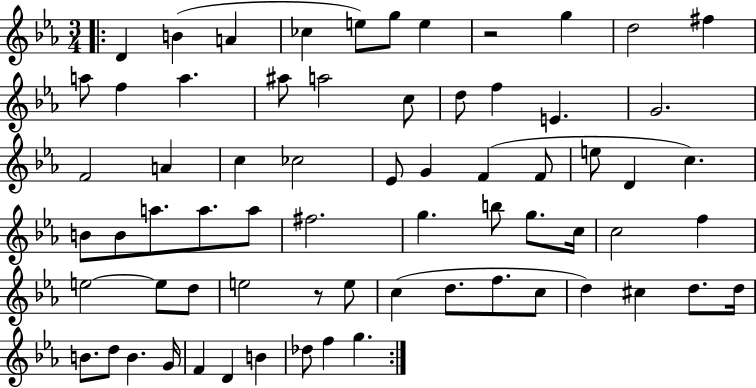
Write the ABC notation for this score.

X:1
T:
M:3/4
L:1/8
K:Eb
|: D2 (=B2 =A2 | _c2 =e) g =e2 | z4 g2 | d4 ^f2 |
=a f2 =a3 | ^a =a4 c | d f2 =E3 | G6 |
F4 =A2 | c2 _c4 | E G2 (F2 F | =e D2 c3) |
=B =B =a3/2 =a3/2 =a | ^f6 | g3 =b g3/2 c/2 | c4 f2 |
=e4- =e d | =e4 z =e | (c2 d3/2 f3/2 c | d2) ^c2 d3/2 d/2 |
=B3/2 d =B3 G/2 | F2 D2 =B2 | _d f2 g3 :|